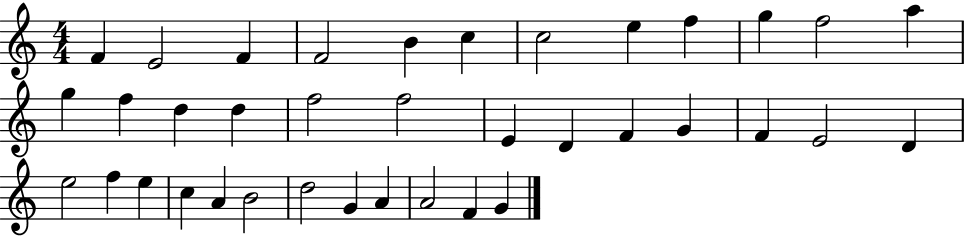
F4/q E4/h F4/q F4/h B4/q C5/q C5/h E5/q F5/q G5/q F5/h A5/q G5/q F5/q D5/q D5/q F5/h F5/h E4/q D4/q F4/q G4/q F4/q E4/h D4/q E5/h F5/q E5/q C5/q A4/q B4/h D5/h G4/q A4/q A4/h F4/q G4/q